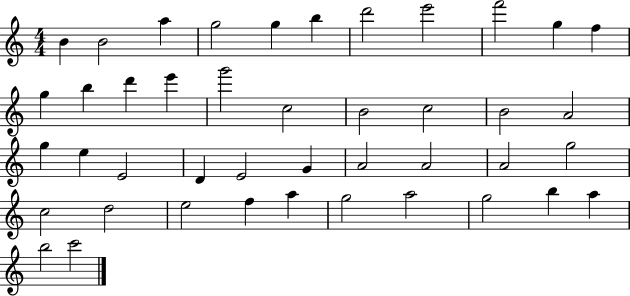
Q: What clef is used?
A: treble